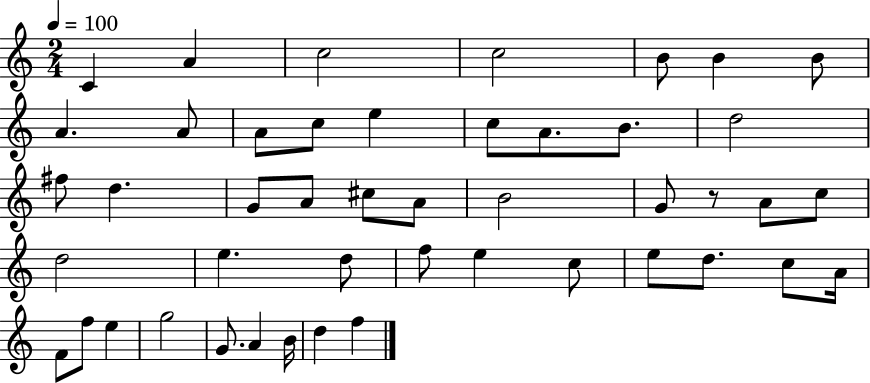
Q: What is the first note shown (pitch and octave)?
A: C4